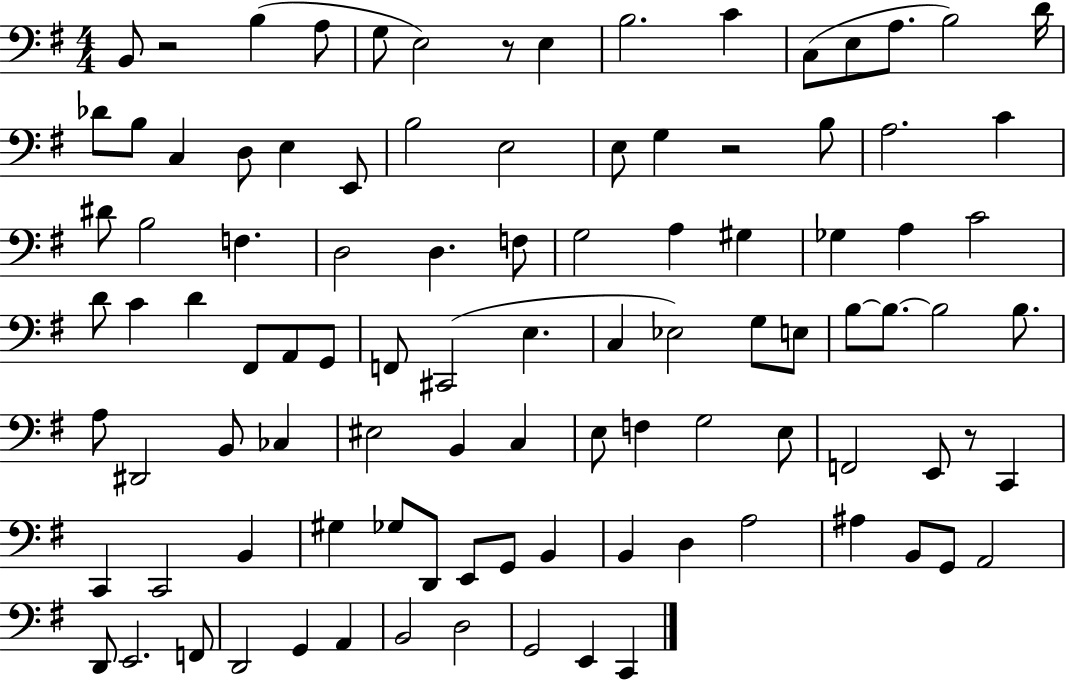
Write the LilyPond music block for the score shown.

{
  \clef bass
  \numericTimeSignature
  \time 4/4
  \key g \major
  b,8 r2 b4( a8 | g8 e2) r8 e4 | b2. c'4 | c8( e8 a8. b2) d'16 | \break des'8 b8 c4 d8 e4 e,8 | b2 e2 | e8 g4 r2 b8 | a2. c'4 | \break dis'8 b2 f4. | d2 d4. f8 | g2 a4 gis4 | ges4 a4 c'2 | \break d'8 c'4 d'4 fis,8 a,8 g,8 | f,8 cis,2( e4. | c4 ees2) g8 e8 | b8~ b8.~ b2 b8. | \break a8 dis,2 b,8 ces4 | eis2 b,4 c4 | e8 f4 g2 e8 | f,2 e,8 r8 c,4 | \break c,4 c,2 b,4 | gis4 ges8 d,8 e,8 g,8 b,4 | b,4 d4 a2 | ais4 b,8 g,8 a,2 | \break d,8 e,2. f,8 | d,2 g,4 a,4 | b,2 d2 | g,2 e,4 c,4 | \break \bar "|."
}